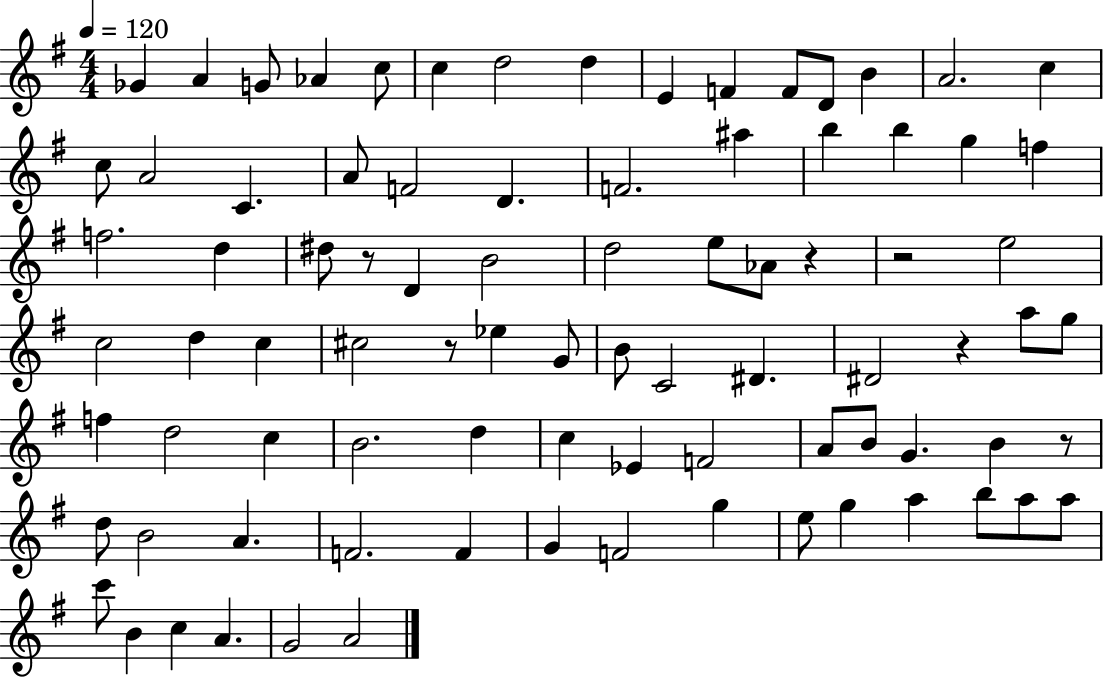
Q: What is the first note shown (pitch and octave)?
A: Gb4